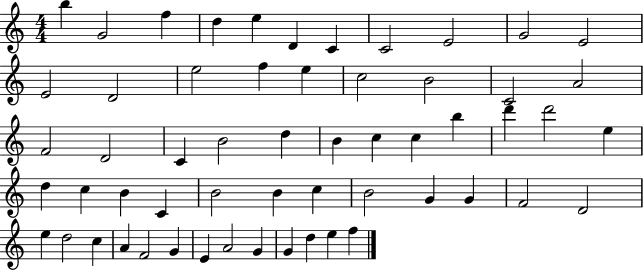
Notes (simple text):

B5/q G4/h F5/q D5/q E5/q D4/q C4/q C4/h E4/h G4/h E4/h E4/h D4/h E5/h F5/q E5/q C5/h B4/h C4/h A4/h F4/h D4/h C4/q B4/h D5/q B4/q C5/q C5/q B5/q D6/q D6/h E5/q D5/q C5/q B4/q C4/q B4/h B4/q C5/q B4/h G4/q G4/q F4/h D4/h E5/q D5/h C5/q A4/q F4/h G4/q E4/q A4/h G4/q G4/q D5/q E5/q F5/q